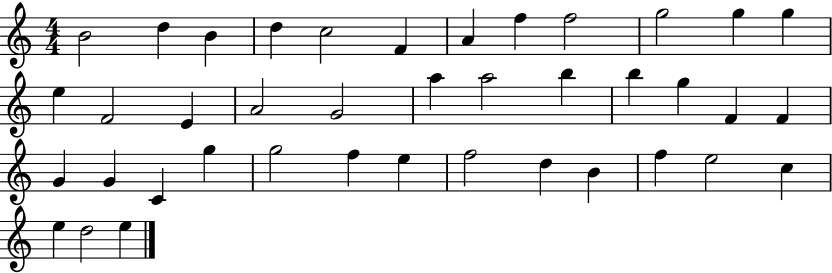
{
  \clef treble
  \numericTimeSignature
  \time 4/4
  \key c \major
  b'2 d''4 b'4 | d''4 c''2 f'4 | a'4 f''4 f''2 | g''2 g''4 g''4 | \break e''4 f'2 e'4 | a'2 g'2 | a''4 a''2 b''4 | b''4 g''4 f'4 f'4 | \break g'4 g'4 c'4 g''4 | g''2 f''4 e''4 | f''2 d''4 b'4 | f''4 e''2 c''4 | \break e''4 d''2 e''4 | \bar "|."
}